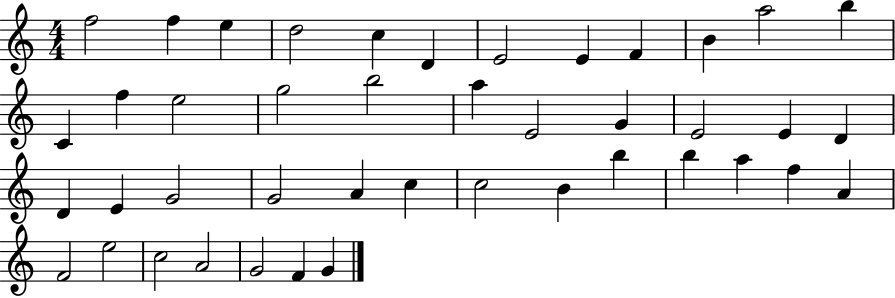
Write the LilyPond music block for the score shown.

{
  \clef treble
  \numericTimeSignature
  \time 4/4
  \key c \major
  f''2 f''4 e''4 | d''2 c''4 d'4 | e'2 e'4 f'4 | b'4 a''2 b''4 | \break c'4 f''4 e''2 | g''2 b''2 | a''4 e'2 g'4 | e'2 e'4 d'4 | \break d'4 e'4 g'2 | g'2 a'4 c''4 | c''2 b'4 b''4 | b''4 a''4 f''4 a'4 | \break f'2 e''2 | c''2 a'2 | g'2 f'4 g'4 | \bar "|."
}